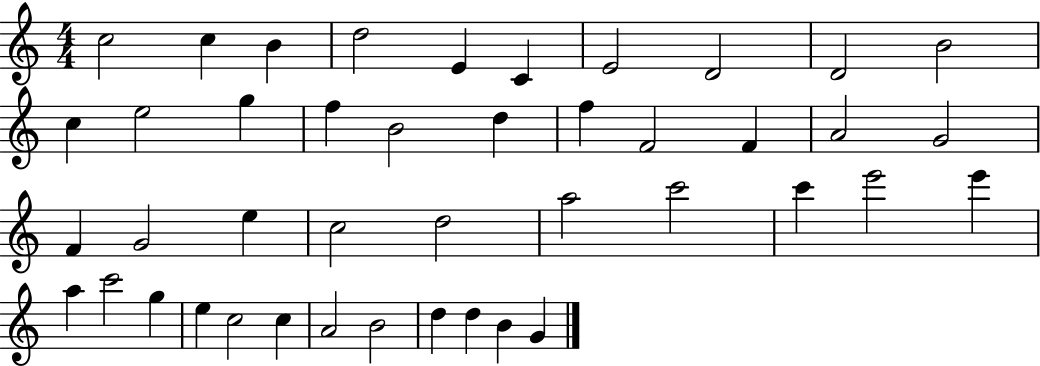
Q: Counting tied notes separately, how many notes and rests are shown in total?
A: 43